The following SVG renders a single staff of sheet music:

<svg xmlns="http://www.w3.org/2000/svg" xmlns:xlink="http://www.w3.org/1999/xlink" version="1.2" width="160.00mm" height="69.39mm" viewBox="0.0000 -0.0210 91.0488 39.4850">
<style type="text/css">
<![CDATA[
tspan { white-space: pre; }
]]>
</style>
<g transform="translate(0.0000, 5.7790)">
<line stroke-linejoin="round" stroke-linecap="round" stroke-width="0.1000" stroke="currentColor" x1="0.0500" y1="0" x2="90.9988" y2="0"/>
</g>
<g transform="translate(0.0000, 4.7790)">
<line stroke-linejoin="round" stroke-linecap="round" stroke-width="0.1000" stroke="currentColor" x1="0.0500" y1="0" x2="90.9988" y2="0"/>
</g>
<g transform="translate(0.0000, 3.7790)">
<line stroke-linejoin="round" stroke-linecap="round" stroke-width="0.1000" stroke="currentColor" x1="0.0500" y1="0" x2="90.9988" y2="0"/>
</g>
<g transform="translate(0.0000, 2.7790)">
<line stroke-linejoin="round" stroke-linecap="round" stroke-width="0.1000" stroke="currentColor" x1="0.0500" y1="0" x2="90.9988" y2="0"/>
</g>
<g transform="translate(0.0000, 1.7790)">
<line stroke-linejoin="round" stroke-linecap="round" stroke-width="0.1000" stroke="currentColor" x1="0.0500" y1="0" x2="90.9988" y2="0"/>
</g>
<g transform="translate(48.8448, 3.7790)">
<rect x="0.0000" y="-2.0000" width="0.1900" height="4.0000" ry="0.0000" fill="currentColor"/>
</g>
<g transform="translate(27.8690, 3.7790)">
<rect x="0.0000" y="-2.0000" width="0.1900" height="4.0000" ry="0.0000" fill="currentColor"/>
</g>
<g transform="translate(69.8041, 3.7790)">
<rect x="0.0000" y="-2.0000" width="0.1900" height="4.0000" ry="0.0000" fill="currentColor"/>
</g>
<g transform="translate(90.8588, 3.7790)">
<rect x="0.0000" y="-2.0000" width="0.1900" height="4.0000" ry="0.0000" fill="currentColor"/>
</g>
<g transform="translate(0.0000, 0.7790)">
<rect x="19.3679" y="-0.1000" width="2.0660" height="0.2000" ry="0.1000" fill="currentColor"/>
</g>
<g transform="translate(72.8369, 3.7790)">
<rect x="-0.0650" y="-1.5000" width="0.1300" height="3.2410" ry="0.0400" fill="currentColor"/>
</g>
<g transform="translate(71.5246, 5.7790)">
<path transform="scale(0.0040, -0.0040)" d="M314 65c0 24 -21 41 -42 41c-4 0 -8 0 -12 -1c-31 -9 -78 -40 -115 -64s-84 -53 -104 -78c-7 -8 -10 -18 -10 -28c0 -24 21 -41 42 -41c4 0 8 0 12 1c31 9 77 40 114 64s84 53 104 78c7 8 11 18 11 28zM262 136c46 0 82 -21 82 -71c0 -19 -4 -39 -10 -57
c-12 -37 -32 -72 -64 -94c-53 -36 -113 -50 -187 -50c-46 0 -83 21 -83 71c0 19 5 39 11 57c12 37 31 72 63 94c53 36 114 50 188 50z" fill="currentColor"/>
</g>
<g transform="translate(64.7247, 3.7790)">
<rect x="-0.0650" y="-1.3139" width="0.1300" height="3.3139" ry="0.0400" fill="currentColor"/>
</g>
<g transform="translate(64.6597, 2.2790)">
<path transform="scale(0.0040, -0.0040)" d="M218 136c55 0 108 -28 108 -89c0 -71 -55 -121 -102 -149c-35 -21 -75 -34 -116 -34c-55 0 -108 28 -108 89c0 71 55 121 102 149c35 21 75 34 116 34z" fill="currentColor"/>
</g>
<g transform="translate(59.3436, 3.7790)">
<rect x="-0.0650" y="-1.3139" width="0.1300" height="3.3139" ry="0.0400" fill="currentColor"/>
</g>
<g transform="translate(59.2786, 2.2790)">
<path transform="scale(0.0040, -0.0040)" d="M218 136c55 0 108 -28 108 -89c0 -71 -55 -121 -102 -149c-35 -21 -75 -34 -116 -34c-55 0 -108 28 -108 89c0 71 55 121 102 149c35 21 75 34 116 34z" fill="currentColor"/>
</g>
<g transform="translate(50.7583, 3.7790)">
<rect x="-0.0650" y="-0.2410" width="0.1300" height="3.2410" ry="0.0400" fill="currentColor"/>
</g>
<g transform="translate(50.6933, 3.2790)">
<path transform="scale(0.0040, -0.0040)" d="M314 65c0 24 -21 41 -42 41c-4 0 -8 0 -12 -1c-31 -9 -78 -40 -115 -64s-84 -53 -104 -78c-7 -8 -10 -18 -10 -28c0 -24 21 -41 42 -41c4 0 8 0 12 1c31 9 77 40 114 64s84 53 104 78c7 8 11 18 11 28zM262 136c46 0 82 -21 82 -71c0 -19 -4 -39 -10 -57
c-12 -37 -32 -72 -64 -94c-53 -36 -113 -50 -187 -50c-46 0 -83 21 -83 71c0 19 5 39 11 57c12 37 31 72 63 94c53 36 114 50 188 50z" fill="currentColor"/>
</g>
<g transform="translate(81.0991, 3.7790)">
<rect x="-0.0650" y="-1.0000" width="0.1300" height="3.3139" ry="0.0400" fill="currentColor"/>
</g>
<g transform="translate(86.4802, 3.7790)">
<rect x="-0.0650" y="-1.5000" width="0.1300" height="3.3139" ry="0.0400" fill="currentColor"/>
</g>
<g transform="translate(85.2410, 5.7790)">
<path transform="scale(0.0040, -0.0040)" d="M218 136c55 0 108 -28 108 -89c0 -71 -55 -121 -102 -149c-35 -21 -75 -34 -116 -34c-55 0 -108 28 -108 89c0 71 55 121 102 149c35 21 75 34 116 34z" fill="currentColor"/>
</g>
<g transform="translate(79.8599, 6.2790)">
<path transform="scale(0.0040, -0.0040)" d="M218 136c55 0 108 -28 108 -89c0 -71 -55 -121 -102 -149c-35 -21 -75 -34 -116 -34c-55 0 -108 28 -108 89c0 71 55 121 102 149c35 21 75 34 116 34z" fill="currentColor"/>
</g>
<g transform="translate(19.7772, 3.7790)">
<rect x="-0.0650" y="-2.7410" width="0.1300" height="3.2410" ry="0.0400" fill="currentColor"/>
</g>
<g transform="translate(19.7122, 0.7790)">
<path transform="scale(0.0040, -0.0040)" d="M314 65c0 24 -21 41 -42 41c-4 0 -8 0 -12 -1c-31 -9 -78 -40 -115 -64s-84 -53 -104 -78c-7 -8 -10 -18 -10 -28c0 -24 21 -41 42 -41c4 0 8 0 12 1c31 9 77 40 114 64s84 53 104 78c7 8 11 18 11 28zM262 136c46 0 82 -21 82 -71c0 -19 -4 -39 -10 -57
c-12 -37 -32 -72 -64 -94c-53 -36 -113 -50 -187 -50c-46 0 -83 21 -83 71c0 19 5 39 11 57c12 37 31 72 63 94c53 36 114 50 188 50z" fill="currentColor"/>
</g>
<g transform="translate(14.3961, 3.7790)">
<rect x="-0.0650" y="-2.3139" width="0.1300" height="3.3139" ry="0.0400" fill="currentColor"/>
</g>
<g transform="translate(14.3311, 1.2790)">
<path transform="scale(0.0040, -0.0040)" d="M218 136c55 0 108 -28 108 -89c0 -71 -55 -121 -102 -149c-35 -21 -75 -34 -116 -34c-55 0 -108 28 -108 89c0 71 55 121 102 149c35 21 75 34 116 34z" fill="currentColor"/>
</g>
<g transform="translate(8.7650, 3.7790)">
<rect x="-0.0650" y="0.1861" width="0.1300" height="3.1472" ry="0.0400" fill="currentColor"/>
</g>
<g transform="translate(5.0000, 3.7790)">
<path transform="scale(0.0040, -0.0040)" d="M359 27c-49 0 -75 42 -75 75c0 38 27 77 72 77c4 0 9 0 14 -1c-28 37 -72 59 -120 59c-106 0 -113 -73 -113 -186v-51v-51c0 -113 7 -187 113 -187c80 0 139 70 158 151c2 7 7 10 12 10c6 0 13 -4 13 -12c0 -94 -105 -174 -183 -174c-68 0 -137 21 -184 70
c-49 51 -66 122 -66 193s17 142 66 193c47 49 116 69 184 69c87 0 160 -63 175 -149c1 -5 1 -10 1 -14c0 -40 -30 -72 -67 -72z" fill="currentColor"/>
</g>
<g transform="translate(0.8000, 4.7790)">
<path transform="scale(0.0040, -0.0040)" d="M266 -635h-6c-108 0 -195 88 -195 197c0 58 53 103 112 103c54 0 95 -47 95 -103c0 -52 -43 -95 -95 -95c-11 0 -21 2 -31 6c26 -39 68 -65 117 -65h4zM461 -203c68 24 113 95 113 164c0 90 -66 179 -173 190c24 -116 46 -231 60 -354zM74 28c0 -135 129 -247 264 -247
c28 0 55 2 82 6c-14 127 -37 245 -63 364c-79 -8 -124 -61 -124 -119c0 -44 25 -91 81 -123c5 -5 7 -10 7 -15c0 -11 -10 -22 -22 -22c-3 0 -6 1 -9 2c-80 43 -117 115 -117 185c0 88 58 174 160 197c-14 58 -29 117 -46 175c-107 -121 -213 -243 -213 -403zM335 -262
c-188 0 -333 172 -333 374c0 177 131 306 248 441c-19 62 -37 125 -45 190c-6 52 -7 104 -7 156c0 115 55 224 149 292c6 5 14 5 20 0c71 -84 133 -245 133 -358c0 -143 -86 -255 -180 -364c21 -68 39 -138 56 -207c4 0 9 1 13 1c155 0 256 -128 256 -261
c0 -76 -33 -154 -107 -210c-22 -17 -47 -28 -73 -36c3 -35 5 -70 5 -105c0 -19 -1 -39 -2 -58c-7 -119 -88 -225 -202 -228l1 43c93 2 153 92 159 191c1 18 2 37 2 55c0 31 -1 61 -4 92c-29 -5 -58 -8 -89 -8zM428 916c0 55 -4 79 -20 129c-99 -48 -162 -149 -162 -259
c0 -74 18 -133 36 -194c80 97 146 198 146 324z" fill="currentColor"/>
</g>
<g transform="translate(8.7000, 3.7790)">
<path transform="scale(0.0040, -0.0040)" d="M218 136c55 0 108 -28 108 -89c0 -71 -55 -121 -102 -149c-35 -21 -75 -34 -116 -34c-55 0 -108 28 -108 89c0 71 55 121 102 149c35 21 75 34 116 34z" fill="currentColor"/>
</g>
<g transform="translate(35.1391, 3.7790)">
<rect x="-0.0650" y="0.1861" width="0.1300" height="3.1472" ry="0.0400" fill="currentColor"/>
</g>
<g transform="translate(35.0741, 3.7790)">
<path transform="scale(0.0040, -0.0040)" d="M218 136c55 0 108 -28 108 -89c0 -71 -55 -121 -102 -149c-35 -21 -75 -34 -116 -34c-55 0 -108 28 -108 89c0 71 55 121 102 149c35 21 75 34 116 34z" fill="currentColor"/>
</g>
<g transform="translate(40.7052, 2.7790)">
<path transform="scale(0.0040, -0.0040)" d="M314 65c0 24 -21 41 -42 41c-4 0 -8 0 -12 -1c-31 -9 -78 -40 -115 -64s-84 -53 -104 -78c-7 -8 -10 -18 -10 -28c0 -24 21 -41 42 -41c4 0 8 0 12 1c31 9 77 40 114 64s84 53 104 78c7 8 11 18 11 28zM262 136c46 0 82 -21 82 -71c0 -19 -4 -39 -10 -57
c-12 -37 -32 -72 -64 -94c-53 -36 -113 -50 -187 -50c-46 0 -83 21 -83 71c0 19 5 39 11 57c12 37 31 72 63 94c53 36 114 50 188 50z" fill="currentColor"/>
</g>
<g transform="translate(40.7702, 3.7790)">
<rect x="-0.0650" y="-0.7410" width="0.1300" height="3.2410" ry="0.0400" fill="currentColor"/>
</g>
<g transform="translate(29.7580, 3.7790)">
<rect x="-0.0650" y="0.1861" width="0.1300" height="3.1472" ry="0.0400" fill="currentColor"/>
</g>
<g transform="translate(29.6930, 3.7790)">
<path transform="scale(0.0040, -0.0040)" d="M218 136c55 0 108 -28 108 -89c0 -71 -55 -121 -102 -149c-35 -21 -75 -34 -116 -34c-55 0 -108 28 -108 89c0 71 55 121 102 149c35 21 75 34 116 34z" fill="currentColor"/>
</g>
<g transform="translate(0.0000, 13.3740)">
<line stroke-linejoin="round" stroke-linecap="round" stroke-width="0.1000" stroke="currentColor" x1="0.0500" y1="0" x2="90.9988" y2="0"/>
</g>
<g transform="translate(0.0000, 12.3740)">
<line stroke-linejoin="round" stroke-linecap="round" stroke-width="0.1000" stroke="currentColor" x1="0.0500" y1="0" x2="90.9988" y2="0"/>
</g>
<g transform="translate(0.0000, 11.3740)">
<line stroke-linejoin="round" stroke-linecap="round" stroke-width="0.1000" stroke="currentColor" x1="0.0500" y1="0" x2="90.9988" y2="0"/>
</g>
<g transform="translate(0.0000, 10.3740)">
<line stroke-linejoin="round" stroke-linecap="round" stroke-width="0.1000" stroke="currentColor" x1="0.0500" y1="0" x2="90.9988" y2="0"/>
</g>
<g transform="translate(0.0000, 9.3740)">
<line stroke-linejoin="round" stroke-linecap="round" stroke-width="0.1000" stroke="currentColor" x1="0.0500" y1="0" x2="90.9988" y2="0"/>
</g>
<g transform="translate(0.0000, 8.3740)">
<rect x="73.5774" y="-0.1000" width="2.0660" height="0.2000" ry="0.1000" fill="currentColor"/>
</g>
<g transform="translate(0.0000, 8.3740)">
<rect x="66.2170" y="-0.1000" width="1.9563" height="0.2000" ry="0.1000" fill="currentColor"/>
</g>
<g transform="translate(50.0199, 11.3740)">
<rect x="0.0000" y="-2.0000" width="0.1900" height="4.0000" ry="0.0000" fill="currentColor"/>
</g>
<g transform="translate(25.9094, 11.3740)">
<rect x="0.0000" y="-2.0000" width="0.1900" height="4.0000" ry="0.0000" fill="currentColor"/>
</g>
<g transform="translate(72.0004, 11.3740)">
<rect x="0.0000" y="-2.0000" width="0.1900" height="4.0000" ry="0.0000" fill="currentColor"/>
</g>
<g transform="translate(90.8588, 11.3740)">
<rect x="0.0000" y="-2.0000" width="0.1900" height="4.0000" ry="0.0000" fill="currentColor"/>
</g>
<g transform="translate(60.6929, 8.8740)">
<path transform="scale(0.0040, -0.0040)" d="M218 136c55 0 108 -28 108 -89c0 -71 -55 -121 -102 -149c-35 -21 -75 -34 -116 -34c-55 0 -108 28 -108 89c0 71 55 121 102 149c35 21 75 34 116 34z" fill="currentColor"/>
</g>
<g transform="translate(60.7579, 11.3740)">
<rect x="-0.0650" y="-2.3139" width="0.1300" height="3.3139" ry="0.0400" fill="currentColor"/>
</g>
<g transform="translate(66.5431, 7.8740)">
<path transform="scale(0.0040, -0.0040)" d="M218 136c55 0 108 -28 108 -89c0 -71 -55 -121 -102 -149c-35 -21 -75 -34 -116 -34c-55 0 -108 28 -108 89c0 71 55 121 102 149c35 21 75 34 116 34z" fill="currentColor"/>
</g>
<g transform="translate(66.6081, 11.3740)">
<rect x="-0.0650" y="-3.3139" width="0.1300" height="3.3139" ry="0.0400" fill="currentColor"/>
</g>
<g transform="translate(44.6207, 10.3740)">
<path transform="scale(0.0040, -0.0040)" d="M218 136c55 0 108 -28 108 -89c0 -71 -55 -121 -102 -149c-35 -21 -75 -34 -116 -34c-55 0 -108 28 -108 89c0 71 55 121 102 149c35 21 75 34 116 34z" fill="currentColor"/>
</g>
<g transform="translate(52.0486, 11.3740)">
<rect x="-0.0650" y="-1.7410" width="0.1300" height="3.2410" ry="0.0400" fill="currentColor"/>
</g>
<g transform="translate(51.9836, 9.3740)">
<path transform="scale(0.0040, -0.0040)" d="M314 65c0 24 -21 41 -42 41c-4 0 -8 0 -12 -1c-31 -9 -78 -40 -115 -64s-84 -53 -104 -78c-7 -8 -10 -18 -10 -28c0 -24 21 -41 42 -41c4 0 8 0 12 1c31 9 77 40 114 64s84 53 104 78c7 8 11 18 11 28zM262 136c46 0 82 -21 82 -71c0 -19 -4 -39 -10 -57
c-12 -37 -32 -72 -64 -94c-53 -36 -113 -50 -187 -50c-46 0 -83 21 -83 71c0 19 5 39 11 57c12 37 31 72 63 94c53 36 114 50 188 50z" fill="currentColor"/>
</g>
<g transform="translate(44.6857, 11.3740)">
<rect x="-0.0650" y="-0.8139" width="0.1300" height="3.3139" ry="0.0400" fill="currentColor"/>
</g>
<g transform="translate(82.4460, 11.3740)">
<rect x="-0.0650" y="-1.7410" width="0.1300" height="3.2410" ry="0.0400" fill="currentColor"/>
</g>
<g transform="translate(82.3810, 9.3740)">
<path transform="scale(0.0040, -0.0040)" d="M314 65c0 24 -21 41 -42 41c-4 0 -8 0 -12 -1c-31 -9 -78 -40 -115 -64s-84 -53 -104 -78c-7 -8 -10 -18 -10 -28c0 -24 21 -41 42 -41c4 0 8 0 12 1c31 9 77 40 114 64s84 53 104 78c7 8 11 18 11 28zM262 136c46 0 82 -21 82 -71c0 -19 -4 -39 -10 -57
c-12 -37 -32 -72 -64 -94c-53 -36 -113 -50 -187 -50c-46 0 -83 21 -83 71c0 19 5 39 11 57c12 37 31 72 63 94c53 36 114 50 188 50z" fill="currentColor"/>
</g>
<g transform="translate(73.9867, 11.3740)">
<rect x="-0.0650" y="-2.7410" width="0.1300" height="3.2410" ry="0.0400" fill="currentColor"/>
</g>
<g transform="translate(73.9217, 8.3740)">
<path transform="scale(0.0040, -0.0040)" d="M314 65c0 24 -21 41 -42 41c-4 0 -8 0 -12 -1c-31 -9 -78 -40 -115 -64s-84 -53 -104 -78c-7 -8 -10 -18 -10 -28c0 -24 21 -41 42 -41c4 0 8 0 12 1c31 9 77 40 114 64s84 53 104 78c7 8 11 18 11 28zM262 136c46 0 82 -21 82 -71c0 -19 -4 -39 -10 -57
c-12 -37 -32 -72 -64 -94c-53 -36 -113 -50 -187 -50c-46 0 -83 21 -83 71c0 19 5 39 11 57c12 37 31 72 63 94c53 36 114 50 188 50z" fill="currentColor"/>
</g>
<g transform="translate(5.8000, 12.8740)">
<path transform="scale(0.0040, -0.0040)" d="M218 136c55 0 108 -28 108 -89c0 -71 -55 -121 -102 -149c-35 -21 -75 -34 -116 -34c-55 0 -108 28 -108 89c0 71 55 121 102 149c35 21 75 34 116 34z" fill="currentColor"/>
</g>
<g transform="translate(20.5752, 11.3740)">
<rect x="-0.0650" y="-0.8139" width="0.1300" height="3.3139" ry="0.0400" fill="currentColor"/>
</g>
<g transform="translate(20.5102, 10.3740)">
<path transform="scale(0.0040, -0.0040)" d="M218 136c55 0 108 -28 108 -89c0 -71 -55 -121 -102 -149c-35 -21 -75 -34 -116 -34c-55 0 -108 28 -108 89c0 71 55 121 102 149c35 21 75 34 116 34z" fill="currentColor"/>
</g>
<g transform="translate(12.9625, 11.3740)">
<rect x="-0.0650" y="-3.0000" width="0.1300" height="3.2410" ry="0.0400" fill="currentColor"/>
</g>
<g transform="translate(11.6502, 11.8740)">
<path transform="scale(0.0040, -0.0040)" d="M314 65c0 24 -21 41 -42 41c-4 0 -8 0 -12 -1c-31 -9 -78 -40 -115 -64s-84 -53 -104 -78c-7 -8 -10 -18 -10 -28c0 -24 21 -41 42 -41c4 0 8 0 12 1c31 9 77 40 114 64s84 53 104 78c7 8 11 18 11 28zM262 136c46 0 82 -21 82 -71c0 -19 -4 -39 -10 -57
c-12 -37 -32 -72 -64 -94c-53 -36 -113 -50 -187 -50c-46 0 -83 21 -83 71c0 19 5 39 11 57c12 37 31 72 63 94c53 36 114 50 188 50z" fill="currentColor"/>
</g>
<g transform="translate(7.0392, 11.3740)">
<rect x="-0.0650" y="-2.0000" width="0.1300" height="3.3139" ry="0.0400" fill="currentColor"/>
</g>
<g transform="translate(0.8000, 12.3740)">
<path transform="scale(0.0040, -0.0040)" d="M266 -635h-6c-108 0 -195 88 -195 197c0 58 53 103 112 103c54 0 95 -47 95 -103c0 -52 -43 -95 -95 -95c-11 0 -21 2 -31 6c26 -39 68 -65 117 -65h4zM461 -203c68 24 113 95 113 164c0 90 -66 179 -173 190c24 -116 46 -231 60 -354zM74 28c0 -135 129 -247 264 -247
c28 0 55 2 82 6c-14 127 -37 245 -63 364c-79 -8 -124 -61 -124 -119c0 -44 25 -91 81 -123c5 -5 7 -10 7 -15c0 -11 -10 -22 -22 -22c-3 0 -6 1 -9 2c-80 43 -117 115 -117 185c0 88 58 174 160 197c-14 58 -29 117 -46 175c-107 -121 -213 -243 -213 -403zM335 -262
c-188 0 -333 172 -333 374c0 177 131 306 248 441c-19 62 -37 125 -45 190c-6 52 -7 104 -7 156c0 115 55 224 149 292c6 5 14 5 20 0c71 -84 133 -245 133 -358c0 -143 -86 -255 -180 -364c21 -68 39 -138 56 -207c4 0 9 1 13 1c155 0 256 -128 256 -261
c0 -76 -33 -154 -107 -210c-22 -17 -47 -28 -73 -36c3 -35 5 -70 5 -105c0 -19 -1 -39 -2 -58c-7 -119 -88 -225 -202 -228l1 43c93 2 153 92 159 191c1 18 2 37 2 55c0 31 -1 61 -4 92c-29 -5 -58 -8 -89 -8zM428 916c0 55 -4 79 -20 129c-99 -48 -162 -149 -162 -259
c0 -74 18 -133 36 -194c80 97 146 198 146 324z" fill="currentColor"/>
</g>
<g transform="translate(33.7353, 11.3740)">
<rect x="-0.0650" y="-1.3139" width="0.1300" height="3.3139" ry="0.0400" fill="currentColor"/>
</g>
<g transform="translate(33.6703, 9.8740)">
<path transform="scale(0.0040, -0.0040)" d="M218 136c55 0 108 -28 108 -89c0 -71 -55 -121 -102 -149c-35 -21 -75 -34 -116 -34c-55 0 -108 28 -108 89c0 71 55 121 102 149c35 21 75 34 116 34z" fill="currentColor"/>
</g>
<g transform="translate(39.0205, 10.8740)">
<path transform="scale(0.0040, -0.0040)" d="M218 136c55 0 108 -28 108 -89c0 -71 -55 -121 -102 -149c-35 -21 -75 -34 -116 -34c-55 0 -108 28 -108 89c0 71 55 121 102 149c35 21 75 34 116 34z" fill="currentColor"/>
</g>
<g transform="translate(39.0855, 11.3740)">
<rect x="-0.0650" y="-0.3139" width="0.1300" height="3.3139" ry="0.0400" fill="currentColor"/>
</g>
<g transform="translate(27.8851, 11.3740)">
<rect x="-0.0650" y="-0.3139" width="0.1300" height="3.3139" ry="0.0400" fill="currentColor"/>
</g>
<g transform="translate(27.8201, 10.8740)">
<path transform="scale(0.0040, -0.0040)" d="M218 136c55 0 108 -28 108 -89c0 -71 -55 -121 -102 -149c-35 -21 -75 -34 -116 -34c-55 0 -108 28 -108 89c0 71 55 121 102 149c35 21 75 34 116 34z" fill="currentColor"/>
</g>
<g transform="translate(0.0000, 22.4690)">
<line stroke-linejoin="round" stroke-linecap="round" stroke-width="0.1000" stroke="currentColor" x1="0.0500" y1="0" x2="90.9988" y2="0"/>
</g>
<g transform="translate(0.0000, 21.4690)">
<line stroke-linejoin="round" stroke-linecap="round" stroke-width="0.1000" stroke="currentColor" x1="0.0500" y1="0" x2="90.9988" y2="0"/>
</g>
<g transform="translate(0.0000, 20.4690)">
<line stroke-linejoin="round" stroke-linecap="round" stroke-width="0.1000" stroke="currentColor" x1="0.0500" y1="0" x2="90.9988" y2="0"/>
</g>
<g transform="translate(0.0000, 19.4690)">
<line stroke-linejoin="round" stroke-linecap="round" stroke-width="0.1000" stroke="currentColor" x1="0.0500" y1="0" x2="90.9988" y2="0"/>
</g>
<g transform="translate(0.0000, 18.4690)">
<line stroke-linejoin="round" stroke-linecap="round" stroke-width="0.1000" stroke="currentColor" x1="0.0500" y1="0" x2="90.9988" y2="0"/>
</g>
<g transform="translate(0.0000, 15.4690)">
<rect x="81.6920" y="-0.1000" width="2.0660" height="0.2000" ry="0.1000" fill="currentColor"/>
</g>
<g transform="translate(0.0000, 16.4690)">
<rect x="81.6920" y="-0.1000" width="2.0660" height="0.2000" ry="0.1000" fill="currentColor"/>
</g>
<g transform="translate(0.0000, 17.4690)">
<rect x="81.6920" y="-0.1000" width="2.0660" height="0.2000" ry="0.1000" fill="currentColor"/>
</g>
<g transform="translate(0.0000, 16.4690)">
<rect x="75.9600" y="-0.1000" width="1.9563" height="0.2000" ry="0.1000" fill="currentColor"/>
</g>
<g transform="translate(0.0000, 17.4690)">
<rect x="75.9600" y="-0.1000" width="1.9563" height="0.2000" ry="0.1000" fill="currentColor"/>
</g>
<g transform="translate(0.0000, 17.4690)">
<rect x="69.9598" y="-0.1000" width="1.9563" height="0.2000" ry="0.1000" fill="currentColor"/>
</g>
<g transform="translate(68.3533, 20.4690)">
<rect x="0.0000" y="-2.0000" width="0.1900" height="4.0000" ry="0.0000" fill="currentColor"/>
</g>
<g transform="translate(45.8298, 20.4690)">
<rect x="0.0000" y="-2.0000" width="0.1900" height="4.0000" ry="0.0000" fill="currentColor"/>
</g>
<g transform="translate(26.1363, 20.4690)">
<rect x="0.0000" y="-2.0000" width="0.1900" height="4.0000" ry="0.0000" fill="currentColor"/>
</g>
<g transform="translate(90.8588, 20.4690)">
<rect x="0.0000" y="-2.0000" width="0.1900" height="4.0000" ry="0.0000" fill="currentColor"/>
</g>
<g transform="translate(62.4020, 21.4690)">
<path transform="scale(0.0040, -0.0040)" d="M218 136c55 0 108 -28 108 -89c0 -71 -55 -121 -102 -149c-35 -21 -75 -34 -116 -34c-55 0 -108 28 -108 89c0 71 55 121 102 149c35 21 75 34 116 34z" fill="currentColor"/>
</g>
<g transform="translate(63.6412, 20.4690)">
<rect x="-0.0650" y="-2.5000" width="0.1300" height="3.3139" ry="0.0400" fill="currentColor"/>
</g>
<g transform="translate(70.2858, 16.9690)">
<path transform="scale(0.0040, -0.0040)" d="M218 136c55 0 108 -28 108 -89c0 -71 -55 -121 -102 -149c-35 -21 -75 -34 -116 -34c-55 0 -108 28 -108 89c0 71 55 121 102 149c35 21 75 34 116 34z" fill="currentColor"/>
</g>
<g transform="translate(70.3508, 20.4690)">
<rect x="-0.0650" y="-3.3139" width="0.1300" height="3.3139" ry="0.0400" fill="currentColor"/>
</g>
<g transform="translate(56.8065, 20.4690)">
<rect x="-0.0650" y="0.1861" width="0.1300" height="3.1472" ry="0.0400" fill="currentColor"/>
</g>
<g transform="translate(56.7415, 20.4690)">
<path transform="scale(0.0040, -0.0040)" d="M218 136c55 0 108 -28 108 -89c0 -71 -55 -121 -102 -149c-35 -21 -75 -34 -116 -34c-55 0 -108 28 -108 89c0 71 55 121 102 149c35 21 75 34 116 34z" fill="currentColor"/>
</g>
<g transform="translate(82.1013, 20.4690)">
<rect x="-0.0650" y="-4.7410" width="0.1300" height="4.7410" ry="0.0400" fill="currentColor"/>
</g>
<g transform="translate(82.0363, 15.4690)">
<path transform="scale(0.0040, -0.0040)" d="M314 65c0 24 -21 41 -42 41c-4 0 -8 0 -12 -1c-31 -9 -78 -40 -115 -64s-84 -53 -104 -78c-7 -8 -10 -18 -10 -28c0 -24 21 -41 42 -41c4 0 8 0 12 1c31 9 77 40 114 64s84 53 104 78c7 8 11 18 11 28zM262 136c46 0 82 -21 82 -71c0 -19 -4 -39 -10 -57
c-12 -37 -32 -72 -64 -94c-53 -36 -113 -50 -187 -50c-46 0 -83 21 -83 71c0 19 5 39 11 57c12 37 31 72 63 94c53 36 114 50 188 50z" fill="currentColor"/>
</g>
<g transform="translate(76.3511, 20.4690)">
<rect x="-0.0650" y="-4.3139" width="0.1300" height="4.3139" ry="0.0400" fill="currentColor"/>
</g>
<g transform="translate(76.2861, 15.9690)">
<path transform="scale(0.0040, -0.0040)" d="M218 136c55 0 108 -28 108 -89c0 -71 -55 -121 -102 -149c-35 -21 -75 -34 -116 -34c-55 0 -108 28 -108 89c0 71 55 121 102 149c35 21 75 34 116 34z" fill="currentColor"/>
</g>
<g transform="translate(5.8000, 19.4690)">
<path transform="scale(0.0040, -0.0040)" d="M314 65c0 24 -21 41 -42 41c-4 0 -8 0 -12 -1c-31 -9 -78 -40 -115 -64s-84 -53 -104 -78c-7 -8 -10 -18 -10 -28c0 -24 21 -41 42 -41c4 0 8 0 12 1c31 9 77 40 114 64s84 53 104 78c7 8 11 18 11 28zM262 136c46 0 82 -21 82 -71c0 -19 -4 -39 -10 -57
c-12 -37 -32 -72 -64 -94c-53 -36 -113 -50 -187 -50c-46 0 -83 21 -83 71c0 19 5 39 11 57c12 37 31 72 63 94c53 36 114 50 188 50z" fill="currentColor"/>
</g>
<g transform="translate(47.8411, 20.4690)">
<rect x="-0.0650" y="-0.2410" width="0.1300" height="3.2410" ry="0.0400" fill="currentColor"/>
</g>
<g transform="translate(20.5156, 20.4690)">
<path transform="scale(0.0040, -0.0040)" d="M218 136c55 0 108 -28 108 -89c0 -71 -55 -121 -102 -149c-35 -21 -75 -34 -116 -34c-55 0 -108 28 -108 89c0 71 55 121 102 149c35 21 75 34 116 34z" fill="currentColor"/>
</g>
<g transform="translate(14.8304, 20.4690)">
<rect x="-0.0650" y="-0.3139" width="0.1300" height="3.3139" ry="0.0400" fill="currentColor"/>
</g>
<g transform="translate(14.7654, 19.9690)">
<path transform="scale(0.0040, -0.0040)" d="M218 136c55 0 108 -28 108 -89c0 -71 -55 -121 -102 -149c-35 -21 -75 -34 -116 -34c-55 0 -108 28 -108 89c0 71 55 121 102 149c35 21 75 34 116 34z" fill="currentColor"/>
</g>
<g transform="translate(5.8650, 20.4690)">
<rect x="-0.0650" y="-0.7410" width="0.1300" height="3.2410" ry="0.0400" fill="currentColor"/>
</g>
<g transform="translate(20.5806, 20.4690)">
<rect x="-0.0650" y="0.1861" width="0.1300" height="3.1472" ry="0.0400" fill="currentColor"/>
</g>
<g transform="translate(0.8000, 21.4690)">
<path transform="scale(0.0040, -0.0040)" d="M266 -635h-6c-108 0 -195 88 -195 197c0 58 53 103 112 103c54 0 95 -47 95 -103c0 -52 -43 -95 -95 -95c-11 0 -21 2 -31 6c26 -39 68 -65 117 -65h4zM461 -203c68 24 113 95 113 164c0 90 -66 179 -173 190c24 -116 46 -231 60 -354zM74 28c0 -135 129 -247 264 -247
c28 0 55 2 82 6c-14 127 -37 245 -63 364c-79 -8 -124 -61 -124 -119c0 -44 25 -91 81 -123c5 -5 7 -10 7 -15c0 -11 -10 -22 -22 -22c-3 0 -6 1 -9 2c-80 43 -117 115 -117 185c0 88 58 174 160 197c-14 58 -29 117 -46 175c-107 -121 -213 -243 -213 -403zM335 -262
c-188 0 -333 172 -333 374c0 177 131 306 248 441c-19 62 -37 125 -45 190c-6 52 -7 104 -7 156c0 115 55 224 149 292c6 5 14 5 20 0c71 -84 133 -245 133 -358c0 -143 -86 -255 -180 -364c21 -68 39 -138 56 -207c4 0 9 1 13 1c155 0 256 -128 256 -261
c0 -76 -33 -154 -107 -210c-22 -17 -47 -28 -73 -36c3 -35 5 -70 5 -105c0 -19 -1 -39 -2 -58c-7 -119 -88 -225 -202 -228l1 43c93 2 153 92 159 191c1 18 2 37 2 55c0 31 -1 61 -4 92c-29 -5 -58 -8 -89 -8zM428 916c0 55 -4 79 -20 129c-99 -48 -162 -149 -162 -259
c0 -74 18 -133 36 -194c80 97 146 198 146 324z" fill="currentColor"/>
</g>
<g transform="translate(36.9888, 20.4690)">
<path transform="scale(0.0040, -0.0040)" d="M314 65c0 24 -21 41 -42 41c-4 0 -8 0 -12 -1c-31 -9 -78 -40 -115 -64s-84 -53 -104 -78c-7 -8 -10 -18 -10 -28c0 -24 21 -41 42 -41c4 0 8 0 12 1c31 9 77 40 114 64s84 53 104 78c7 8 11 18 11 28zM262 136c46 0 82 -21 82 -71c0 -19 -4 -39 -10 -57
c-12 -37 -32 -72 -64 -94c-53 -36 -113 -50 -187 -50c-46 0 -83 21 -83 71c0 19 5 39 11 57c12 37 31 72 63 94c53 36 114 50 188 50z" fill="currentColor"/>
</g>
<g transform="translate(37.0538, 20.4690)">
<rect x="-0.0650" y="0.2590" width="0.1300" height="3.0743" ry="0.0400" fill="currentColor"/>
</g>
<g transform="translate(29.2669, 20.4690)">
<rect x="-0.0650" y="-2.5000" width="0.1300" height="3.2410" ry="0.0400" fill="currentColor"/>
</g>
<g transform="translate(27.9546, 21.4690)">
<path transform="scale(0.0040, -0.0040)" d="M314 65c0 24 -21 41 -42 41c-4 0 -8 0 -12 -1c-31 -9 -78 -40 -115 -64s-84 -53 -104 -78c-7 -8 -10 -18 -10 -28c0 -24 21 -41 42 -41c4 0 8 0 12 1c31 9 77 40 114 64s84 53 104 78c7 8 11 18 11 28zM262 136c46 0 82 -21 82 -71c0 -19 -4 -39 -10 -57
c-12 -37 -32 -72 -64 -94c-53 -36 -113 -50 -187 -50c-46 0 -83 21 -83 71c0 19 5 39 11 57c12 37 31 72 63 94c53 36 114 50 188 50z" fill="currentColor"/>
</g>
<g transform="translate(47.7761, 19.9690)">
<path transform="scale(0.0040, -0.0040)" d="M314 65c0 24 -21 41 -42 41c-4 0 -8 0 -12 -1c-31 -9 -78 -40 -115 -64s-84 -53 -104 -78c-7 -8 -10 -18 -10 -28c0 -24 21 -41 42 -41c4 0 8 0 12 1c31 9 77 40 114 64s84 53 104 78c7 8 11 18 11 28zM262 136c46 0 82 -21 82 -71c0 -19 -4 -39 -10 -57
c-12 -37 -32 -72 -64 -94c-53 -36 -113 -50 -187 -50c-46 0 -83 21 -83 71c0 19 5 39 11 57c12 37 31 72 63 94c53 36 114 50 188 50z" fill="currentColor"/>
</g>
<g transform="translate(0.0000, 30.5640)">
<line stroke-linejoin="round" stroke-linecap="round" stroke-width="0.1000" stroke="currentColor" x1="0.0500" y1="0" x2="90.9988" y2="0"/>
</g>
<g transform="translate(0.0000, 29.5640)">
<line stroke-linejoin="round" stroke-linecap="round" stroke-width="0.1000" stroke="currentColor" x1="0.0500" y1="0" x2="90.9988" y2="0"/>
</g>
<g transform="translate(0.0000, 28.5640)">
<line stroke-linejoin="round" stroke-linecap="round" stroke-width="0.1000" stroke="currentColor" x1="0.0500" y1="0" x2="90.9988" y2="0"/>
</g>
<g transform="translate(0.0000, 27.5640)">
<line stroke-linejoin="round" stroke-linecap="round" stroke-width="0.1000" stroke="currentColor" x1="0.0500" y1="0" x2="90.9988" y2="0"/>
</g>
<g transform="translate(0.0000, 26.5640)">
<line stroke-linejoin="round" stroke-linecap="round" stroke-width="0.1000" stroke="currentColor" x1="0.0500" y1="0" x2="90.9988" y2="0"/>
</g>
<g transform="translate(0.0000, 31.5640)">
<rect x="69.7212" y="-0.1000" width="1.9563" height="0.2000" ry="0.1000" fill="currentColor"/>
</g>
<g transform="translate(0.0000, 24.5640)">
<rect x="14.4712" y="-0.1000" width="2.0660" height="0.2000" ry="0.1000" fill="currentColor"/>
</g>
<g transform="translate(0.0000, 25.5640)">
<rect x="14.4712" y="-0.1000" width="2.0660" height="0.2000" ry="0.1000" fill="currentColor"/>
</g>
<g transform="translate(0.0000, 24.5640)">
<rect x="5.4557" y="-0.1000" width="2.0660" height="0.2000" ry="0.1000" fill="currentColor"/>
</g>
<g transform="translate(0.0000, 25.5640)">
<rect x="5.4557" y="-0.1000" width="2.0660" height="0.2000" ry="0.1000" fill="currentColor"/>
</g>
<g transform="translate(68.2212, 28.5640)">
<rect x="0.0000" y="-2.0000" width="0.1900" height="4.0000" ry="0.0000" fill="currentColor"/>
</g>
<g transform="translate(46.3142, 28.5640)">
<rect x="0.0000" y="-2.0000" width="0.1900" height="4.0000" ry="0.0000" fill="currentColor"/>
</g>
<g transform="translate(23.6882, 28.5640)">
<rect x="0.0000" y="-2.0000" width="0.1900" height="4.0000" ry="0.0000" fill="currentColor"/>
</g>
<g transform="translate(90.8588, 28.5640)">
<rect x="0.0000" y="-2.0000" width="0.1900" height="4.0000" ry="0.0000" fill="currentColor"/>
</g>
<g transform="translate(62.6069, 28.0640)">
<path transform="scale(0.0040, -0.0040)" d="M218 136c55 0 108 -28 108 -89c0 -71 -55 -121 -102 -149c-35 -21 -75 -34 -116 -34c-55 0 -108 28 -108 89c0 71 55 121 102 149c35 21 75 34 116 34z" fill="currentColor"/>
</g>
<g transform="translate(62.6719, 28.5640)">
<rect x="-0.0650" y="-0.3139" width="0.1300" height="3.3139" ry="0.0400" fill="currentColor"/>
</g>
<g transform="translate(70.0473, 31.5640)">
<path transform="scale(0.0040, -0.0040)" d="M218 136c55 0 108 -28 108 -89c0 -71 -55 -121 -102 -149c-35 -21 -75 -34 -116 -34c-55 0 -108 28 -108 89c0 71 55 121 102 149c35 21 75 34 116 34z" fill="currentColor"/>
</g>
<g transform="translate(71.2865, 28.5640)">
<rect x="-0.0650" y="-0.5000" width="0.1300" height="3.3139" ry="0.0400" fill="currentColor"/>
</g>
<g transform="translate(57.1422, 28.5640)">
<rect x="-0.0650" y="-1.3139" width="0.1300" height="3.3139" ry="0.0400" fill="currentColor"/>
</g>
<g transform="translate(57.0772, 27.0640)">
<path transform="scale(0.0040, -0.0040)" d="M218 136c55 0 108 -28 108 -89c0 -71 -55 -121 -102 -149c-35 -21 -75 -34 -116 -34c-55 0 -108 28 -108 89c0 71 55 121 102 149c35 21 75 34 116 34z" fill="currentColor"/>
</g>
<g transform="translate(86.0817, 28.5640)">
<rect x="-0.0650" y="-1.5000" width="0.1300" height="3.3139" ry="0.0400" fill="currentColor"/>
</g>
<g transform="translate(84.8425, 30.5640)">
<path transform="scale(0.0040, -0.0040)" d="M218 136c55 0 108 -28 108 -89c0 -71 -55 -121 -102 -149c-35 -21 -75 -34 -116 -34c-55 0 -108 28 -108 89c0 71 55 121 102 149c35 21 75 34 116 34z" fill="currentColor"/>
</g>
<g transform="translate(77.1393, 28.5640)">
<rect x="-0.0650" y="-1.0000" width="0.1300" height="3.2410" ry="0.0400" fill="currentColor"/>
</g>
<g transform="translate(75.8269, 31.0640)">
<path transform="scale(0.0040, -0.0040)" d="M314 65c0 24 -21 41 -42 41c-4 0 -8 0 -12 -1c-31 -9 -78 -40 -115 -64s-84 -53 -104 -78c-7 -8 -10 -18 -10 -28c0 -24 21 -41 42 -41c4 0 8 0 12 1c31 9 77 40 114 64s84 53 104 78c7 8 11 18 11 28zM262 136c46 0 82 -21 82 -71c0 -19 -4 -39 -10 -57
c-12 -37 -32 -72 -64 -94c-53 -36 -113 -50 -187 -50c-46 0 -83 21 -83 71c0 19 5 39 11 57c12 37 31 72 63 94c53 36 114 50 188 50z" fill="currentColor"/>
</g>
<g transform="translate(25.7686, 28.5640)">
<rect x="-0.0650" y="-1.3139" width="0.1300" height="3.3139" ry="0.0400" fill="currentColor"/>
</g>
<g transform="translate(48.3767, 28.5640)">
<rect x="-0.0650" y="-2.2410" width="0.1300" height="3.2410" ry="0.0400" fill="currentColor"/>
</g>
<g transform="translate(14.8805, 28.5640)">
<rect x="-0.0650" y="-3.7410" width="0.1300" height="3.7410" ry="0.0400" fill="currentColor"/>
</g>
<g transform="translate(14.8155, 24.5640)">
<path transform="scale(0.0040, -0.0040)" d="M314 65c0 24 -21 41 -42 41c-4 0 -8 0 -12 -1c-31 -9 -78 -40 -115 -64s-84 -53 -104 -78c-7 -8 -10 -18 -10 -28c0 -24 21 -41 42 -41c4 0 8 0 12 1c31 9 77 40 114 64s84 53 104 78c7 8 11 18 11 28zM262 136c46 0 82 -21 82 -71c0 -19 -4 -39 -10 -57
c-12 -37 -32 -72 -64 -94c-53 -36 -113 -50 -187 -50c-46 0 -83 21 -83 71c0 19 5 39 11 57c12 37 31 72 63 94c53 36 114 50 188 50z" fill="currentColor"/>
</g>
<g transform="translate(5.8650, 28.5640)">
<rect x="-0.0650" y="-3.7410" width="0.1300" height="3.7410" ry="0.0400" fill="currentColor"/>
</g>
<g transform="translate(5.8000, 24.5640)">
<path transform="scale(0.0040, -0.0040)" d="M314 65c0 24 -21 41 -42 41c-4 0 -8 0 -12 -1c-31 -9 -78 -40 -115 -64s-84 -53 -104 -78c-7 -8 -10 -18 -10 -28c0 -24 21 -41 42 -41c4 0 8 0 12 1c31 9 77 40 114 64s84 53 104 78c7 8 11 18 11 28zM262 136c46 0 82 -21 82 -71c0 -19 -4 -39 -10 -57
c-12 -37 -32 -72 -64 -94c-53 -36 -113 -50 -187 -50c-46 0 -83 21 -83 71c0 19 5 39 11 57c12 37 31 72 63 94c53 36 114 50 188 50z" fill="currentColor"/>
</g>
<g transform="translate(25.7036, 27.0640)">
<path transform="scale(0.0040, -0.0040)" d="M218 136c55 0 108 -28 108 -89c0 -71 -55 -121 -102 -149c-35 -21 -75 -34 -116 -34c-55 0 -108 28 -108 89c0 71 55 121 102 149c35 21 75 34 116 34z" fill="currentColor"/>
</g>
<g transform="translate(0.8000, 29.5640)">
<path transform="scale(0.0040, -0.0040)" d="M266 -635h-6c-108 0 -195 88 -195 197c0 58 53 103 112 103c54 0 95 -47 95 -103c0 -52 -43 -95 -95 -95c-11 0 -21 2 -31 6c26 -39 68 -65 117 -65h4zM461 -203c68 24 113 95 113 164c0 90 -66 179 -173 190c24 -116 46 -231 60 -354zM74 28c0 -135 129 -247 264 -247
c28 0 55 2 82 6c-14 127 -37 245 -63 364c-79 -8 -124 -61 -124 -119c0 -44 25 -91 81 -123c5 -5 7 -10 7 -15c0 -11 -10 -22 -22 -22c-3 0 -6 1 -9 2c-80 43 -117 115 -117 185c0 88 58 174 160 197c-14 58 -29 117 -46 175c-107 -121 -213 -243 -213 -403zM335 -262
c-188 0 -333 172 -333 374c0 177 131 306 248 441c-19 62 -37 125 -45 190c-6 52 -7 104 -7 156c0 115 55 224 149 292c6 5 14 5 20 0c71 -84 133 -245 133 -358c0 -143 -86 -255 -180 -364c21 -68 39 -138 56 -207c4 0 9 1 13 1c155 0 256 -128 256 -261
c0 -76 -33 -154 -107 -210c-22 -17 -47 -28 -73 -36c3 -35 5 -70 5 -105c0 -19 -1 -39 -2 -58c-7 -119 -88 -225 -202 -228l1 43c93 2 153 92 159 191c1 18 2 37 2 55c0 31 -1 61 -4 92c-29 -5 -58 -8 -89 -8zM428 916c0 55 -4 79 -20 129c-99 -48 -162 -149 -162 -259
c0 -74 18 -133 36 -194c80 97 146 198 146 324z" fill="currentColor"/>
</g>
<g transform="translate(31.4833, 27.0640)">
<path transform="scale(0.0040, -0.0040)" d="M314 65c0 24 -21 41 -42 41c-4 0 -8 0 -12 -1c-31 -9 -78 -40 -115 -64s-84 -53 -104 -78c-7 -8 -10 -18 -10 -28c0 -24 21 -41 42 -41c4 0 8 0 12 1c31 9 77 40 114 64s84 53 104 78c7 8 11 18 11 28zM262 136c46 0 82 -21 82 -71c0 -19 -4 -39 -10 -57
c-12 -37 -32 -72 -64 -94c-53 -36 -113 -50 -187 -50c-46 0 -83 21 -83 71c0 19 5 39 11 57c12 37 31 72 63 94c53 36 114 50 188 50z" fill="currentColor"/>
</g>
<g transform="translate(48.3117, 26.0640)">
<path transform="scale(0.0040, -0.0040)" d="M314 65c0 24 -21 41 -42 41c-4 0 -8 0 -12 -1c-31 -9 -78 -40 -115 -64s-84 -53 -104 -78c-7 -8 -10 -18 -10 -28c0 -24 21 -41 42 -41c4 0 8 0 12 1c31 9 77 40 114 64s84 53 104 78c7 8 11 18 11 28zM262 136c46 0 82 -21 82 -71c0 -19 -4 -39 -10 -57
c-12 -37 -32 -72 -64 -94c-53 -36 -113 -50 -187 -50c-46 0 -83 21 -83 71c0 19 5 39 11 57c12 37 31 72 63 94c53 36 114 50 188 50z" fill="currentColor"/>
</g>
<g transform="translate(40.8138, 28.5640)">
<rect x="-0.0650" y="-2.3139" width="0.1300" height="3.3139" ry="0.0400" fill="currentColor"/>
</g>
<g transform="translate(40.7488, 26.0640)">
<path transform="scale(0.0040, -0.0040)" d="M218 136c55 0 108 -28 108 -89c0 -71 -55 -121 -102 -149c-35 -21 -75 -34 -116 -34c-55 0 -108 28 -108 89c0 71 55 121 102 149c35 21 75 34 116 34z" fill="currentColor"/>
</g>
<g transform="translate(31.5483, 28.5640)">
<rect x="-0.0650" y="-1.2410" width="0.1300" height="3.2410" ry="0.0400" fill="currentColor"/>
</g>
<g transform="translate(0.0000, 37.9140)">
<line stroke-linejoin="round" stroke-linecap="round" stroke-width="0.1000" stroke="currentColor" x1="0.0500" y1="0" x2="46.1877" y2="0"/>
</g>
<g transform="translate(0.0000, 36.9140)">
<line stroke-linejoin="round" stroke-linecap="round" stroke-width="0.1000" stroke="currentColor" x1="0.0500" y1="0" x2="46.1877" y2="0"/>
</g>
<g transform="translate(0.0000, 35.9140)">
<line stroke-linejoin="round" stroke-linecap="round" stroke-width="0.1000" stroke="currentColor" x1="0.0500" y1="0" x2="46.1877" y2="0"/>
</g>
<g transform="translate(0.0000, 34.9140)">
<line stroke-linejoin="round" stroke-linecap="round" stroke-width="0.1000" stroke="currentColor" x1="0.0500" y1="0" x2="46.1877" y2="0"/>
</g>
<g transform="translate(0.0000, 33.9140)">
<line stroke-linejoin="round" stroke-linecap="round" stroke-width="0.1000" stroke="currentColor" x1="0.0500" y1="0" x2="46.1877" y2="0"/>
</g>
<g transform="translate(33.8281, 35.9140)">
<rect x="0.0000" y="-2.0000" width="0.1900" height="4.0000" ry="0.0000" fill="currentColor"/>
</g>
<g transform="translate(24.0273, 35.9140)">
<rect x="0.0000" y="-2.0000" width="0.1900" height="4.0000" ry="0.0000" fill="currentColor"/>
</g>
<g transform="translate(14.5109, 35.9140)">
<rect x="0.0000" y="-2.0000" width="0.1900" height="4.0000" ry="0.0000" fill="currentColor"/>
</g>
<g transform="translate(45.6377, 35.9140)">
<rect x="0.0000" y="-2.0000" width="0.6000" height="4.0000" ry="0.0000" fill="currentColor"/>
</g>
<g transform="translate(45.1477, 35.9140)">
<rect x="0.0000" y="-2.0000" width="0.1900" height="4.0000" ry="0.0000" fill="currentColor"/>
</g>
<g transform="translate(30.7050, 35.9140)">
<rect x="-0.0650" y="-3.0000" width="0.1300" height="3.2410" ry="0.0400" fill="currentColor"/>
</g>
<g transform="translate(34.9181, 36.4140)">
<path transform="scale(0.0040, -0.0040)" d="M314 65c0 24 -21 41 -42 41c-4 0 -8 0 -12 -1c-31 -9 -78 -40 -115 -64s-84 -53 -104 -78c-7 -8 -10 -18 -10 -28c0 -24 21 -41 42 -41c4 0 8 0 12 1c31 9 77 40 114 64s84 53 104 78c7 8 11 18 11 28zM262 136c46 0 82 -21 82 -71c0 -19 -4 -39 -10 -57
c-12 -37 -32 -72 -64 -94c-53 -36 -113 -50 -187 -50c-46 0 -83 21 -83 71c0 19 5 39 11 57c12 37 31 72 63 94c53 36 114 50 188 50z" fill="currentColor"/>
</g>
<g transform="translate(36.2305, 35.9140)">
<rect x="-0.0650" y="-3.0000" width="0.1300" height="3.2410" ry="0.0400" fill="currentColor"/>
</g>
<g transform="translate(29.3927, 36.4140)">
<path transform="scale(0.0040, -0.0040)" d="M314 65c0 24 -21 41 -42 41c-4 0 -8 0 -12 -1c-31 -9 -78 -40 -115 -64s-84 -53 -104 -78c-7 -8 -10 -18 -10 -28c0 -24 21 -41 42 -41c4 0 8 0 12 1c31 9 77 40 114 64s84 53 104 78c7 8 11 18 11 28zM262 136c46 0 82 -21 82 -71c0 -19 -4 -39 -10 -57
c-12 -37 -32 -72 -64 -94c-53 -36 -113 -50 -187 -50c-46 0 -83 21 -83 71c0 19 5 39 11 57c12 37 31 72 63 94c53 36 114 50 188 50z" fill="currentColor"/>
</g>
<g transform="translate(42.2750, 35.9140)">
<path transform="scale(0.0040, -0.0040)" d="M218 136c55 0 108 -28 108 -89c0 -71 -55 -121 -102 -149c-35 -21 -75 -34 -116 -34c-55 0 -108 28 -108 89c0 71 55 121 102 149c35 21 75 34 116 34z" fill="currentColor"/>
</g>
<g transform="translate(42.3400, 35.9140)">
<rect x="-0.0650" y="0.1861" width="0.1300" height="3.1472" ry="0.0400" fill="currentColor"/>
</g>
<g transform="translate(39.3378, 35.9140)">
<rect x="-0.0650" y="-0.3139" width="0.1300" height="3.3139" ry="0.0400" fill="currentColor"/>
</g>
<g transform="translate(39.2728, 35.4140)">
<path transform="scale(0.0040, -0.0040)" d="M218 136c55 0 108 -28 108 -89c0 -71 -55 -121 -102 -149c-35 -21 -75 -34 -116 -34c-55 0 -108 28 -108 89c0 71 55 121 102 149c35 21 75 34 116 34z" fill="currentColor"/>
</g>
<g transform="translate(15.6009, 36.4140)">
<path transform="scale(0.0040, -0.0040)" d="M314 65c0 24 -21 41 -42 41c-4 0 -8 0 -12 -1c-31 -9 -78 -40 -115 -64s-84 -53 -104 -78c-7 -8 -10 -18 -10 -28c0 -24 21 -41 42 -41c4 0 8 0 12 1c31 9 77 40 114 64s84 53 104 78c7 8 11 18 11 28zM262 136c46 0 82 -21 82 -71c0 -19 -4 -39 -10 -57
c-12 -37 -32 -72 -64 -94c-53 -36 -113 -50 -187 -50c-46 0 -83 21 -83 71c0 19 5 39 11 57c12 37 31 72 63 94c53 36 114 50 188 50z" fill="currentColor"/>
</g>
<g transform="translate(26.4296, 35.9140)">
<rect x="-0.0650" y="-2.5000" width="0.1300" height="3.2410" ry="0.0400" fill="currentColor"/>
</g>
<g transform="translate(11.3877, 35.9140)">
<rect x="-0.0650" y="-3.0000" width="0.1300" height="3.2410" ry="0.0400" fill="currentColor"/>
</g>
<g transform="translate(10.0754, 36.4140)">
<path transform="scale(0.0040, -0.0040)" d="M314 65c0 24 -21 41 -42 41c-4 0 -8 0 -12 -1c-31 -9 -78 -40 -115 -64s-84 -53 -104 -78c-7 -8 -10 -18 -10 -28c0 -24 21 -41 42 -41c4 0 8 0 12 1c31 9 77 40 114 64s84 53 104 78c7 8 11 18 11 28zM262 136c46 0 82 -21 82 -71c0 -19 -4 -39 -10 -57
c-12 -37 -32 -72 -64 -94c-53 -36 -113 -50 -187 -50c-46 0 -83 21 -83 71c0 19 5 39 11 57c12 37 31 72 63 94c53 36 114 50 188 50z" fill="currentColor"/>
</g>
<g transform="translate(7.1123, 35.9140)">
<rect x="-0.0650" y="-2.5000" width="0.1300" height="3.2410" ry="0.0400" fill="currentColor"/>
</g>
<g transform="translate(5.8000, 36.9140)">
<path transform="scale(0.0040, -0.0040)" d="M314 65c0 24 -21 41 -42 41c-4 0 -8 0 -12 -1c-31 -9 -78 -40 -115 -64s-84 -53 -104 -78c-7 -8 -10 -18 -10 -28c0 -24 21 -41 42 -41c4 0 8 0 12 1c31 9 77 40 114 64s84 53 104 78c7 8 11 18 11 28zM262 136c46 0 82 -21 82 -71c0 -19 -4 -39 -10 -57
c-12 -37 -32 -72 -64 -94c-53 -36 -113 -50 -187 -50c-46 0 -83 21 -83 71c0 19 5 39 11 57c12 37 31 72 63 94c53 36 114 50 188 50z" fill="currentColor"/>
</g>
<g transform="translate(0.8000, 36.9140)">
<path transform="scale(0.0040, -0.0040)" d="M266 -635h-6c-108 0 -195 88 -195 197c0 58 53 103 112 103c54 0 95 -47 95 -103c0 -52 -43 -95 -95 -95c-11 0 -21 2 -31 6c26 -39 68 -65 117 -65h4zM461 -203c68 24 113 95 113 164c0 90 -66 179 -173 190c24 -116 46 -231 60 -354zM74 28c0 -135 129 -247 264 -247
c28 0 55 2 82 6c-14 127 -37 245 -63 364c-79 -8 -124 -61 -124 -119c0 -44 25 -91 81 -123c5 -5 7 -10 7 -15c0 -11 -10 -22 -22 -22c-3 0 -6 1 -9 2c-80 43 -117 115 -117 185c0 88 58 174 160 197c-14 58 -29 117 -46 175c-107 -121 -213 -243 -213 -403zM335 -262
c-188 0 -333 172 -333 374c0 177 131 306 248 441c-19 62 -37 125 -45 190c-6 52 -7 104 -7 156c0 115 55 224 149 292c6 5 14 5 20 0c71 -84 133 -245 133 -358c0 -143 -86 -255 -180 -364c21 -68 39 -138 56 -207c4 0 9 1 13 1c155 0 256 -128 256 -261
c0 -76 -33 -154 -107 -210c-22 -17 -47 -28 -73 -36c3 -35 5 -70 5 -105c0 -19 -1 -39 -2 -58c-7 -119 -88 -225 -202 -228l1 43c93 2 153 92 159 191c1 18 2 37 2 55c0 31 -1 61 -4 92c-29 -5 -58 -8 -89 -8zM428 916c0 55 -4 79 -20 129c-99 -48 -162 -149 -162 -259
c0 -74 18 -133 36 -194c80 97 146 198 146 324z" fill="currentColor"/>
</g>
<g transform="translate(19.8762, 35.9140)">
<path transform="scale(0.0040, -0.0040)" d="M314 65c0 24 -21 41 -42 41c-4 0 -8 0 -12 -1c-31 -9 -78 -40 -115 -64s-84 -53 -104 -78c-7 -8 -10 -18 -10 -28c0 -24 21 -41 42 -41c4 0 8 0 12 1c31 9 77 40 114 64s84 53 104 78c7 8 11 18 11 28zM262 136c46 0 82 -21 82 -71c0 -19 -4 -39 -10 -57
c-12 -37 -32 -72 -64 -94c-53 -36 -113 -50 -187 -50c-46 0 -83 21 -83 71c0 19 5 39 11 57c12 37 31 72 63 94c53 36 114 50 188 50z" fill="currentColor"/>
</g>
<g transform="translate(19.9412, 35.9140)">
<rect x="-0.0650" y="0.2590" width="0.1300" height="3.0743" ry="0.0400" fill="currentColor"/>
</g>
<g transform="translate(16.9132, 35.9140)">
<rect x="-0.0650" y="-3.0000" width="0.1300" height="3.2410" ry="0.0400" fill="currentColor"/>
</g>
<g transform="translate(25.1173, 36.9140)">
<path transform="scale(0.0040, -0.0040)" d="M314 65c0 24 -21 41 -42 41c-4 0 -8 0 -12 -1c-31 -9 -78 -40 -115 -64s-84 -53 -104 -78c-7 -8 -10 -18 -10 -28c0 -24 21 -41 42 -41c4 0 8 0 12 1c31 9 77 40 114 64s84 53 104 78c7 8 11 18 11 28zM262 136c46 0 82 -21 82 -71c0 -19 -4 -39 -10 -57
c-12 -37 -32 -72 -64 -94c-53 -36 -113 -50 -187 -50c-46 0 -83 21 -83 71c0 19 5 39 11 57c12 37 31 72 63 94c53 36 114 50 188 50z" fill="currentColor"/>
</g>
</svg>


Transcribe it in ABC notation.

X:1
T:
M:C
L:1/8
K:C
B2 g2 a4 | B2 B2 d4 | c4 e2 e2 | E4 D2 E2 |
F2 A4 d2 | c2 e2 c2 d2 | f4 g2 b2 | a4 f4 |
d4 c2 B2 | G4 B4 | c4 B2 G2 | b2 d'2 e'4 |
c'4 c'4 | e2 e4 g2 | g4 e2 c2 | C2 D4 E2 |
G4 A4 | A4 B4 | G4 A4 | A4 c2 B2 |]